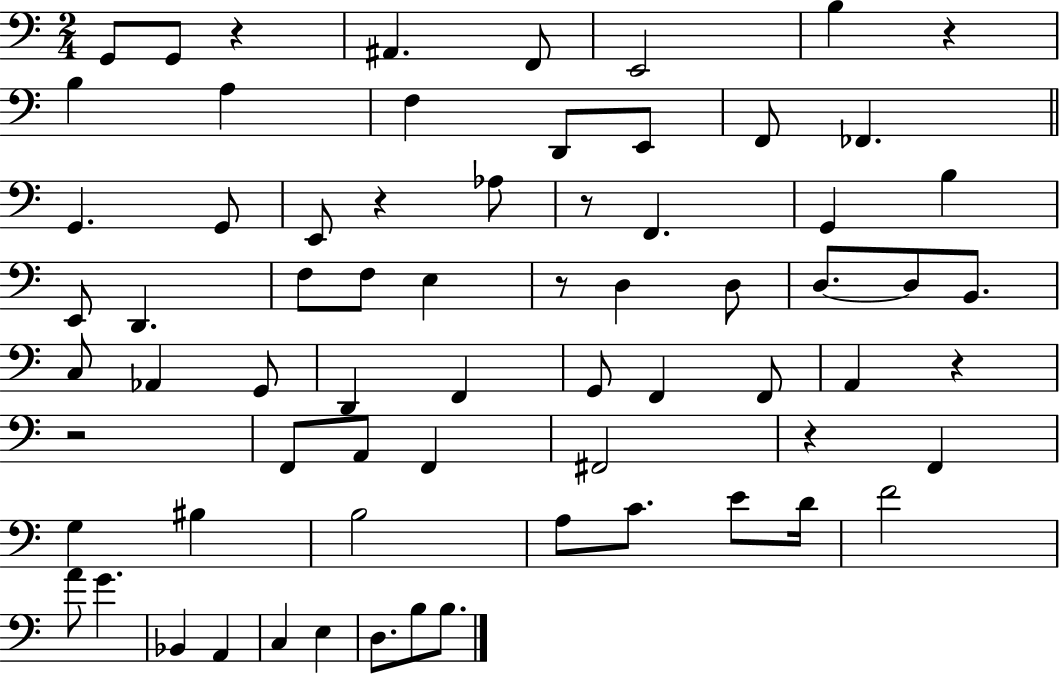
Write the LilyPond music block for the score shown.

{
  \clef bass
  \numericTimeSignature
  \time 2/4
  \key c \major
  g,8 g,8 r4 | ais,4. f,8 | e,2 | b4 r4 | \break b4 a4 | f4 d,8 e,8 | f,8 fes,4. | \bar "||" \break \key a \minor g,4. g,8 | e,8 r4 aes8 | r8 f,4. | g,4 b4 | \break e,8 d,4. | f8 f8 e4 | r8 d4 d8 | d8.~ d8 b,8. | \break c8 aes,4 g,8 | d,4 f,4 | g,8 f,4 f,8 | a,4 r4 | \break r2 | f,8 a,8 f,4 | fis,2 | r4 f,4 | \break g4 bis4 | b2 | a8 c'8. e'8 d'16 | f'2 | \break a'8 g'4. | bes,4 a,4 | c4 e4 | d8. b8 b8. | \break \bar "|."
}